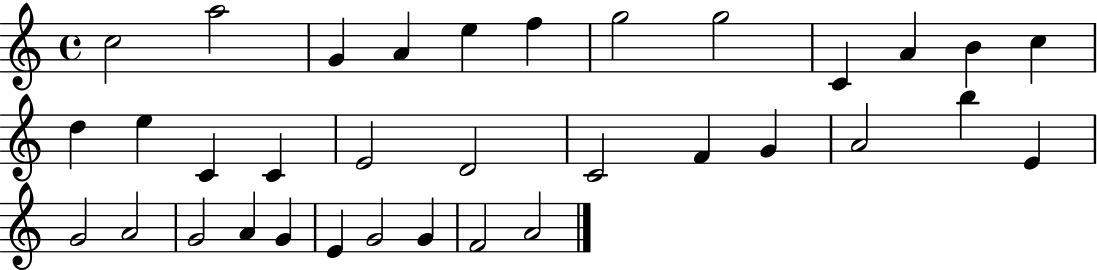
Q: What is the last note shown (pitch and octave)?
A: A4